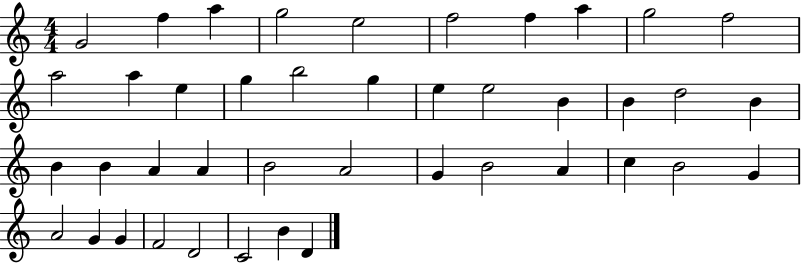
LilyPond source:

{
  \clef treble
  \numericTimeSignature
  \time 4/4
  \key c \major
  g'2 f''4 a''4 | g''2 e''2 | f''2 f''4 a''4 | g''2 f''2 | \break a''2 a''4 e''4 | g''4 b''2 g''4 | e''4 e''2 b'4 | b'4 d''2 b'4 | \break b'4 b'4 a'4 a'4 | b'2 a'2 | g'4 b'2 a'4 | c''4 b'2 g'4 | \break a'2 g'4 g'4 | f'2 d'2 | c'2 b'4 d'4 | \bar "|."
}